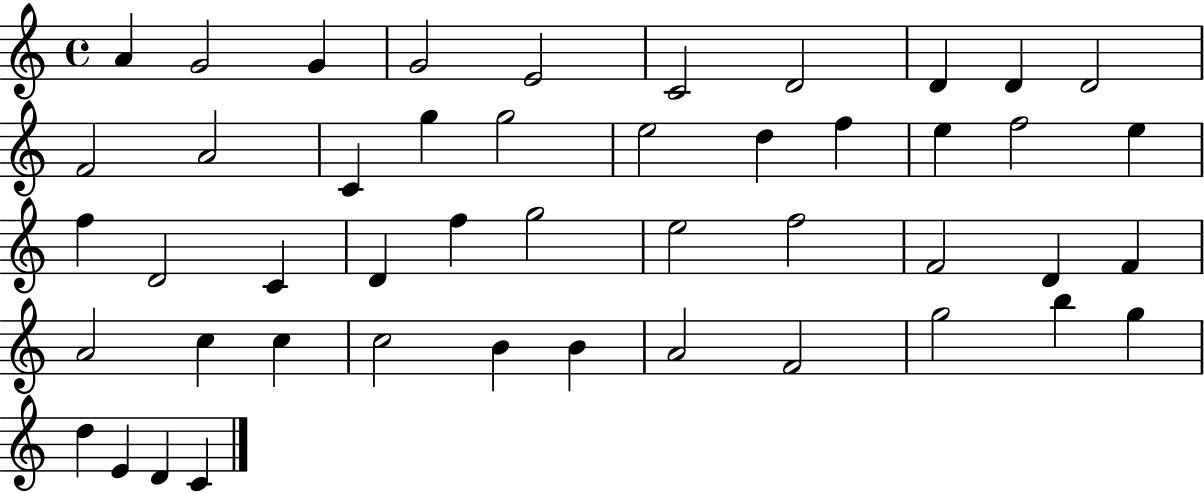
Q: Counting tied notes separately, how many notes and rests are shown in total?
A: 47